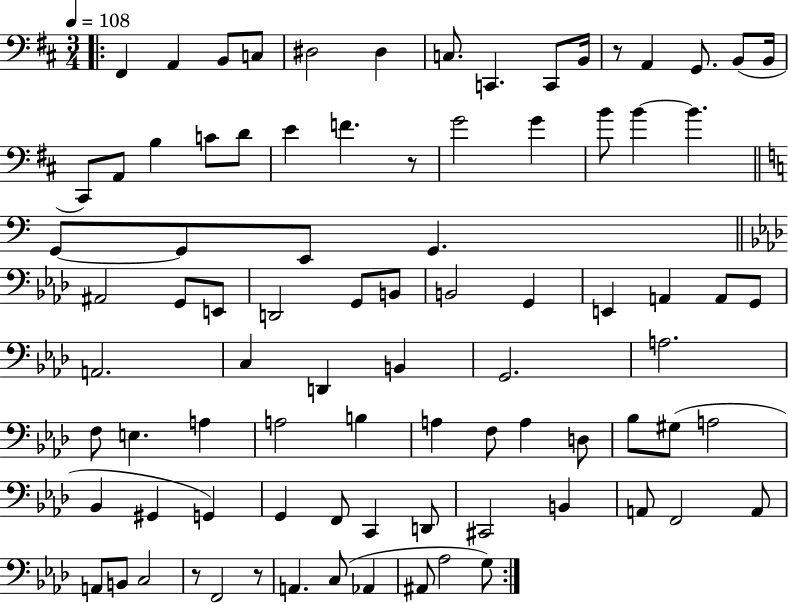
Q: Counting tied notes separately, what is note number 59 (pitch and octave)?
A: G#3